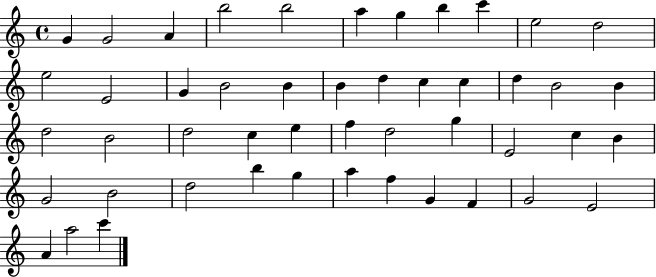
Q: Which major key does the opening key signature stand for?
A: C major